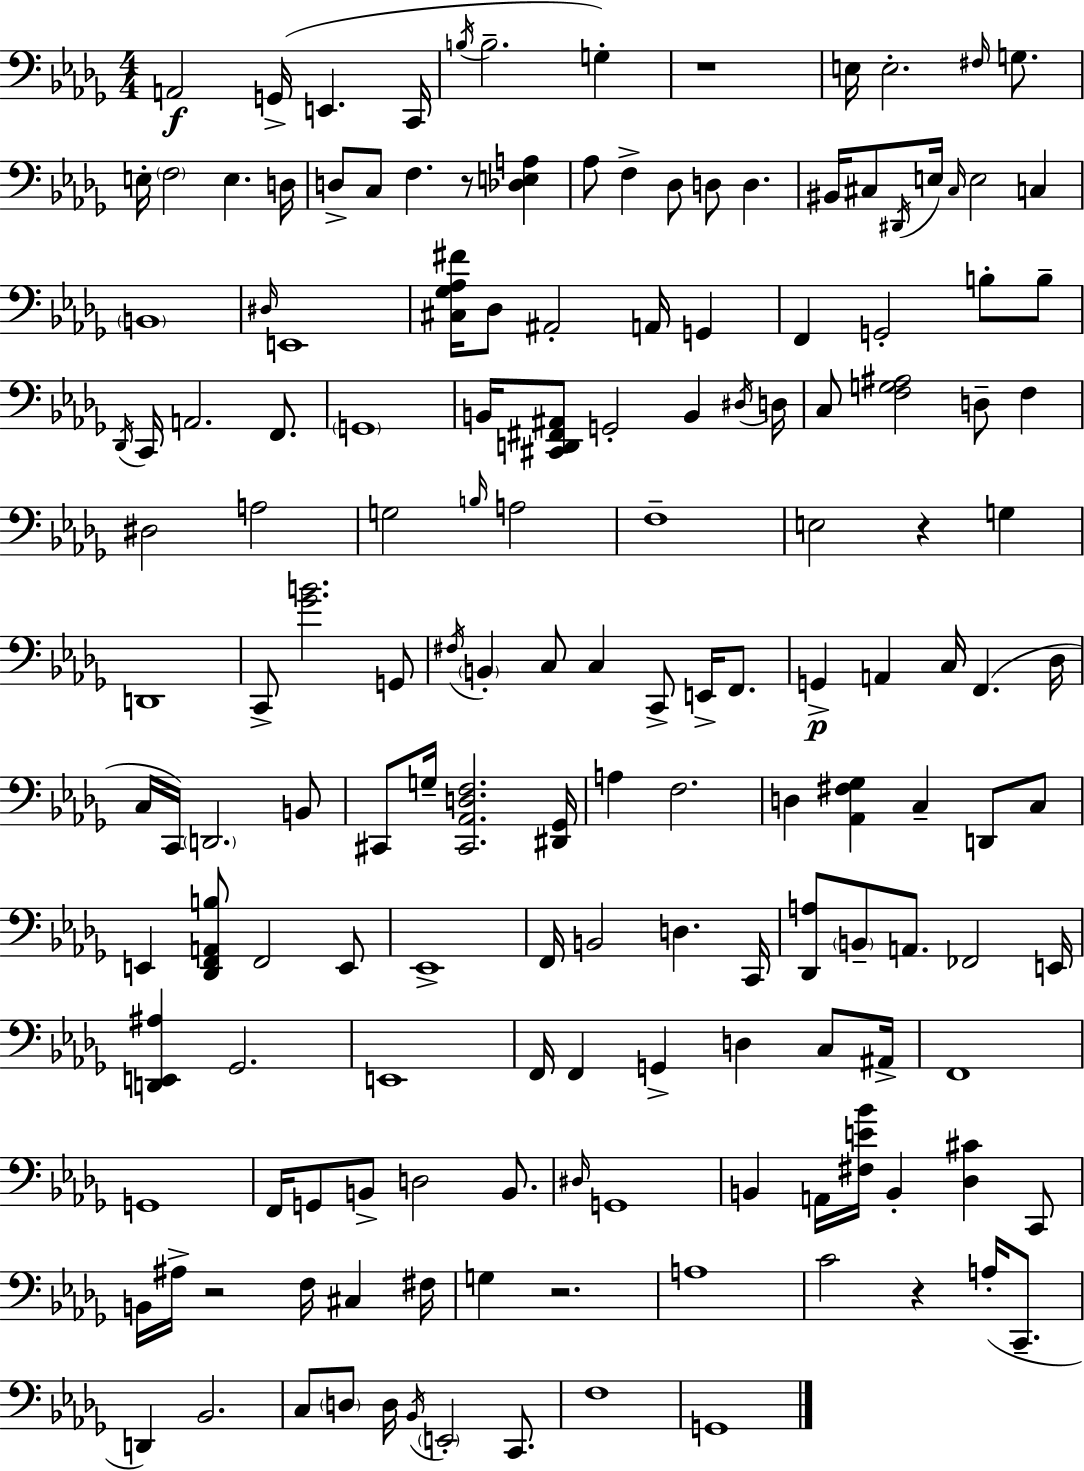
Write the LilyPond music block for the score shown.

{
  \clef bass
  \numericTimeSignature
  \time 4/4
  \key bes \minor
  a,2\f g,16->( e,4. c,16 | \acciaccatura { b16 } b2.-- g4-.) | r1 | e16 e2.-. \grace { fis16 } g8. | \break e16-. \parenthesize f2 e4. d16 | d8-> c8 f4. r8 <des e a>4 | aes8 f4-> des8 d8 d4. | bis,16 cis8 \acciaccatura { dis,16 } e16 \grace { cis16 } e2 c4 | \break \parenthesize b,1 | \grace { dis16 } e,1 | <cis ges aes fis'>16 des8 ais,2-. a,16 g,4 | f,4 g,2-. b8-. b8-- | \break \acciaccatura { des,16 } c,16 a,2. f,8. | \parenthesize g,1 | b,16 <cis, d, fis, ais,>8 g,2-. b,4 \acciaccatura { dis16 } d16 | c8 <f g ais>2 d8-- f4 | \break dis2 a2 | g2 \grace { b16 } a2 | f1-- | e2 r4 g4 | \break d,1 | c,8-> <ges' b'>2. g,8 | \acciaccatura { fis16 } \parenthesize b,4-. c8 c4 c,8-> e,16-> f,8. | g,4->\p a,4 c16 f,4.( des16 | \break c16 c,16) \parenthesize d,2. b,8 | cis,8 g16-- <cis, aes, d f>2. <dis, ges,>16 | a4 f2. | d4 <aes, fis ges>4 c4-- d,8 c8 | \break e,4 <des, f, a, b>8 f,2 e,8 | ees,1-> | f,16 b,2 d4. c,16 | <des, a>8 \parenthesize b,8-- a,8. fes,2 e,16 | \break <d, e, ais>4 ges,2. | e,1 | f,16 f,4 g,4-> d4 c8 ais,16-> | f,1 | \break g,1 | f,16 g,8 b,8-> d2 b,8. | \grace { dis16 } g,1 | b,4 a,16 <fis e' bes'>16 b,4-. <des cis'>4 c,8 | \break b,16 ais16-> r2 f16 cis4 fis16 | g4 r2. | a1 | c'2 r4 a16-.( c,8.-- | \break d,4) bes,2. | c8 \parenthesize d8 d16 \acciaccatura { bes,16 } \parenthesize e,2-. c,8. | f1 | g,1 | \break \bar "|."
}